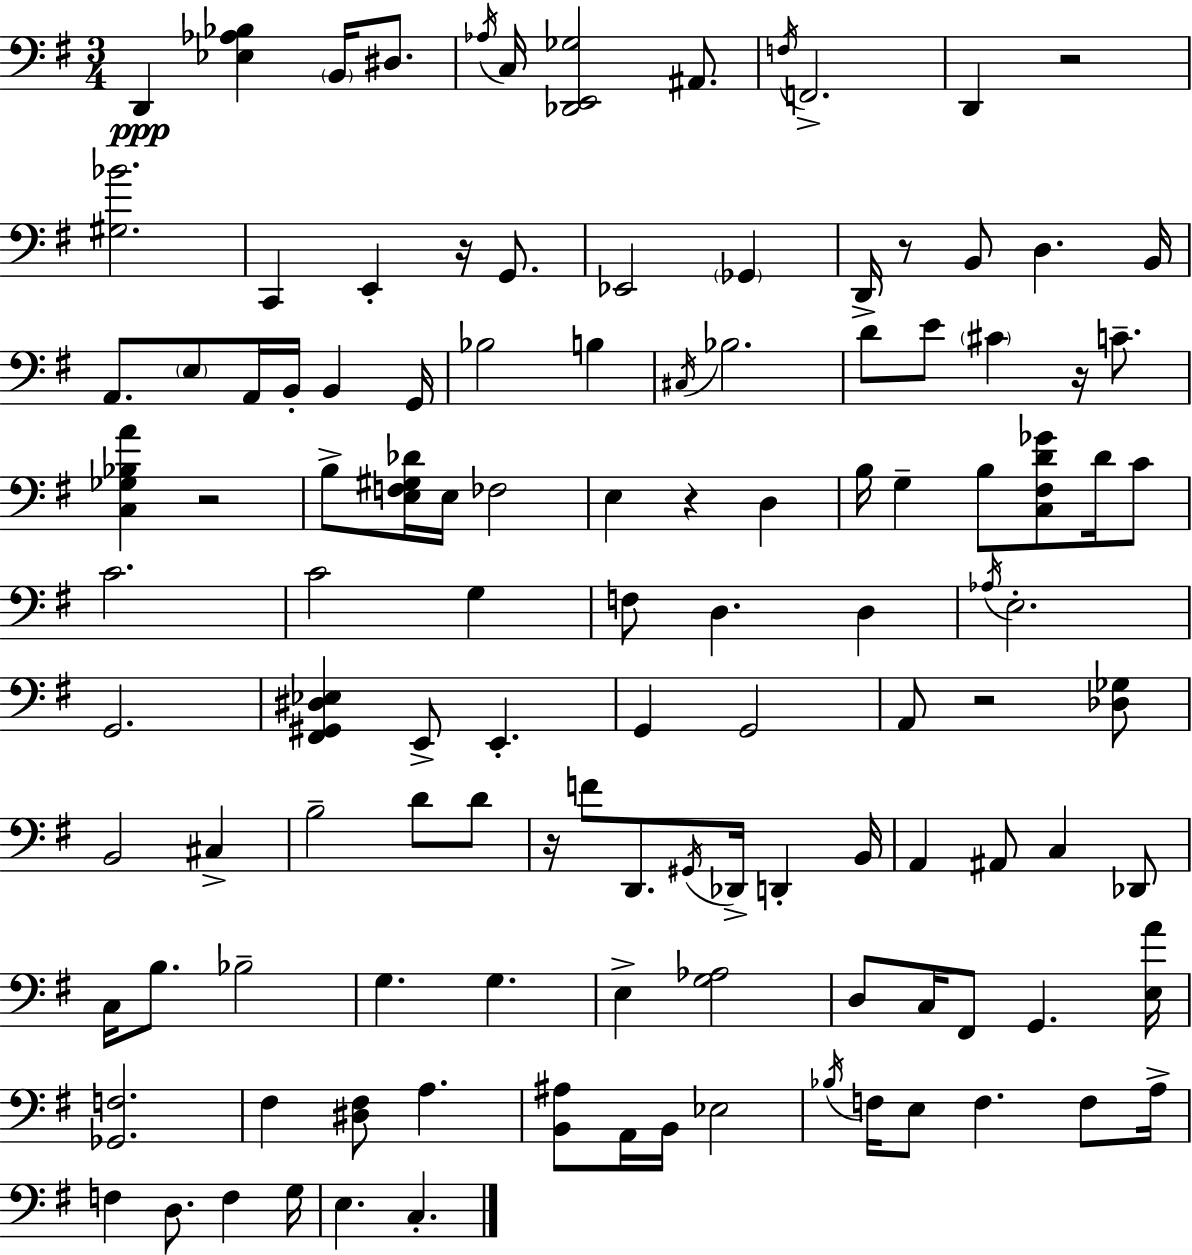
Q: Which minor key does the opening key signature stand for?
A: E minor